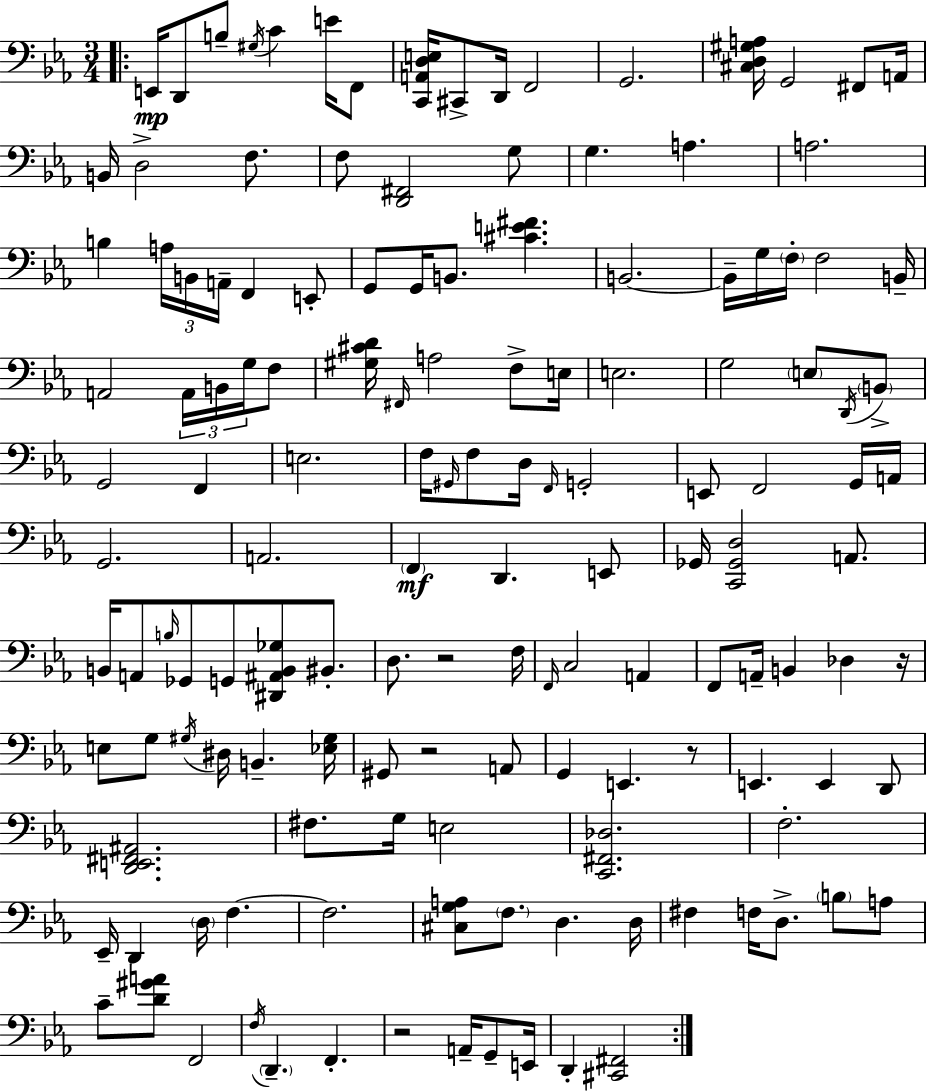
X:1
T:
M:3/4
L:1/8
K:Cm clef=bass
|: !mp!=E,,/2 D,, !tenuto!=B, {/^G,/2} C2 =E/2 F,, | [C,,=A,,D,=E,]/2 !accent!^C,, D,,/2 F,,4 | G,,6 | [^C,D,^G,=A,]/2 =G,,4 ^F,, =A,,/2 |
=B,,/2 !accent!D,4 F,3/2 | F, [D,,^F,,]4 G, | G,3 =A,3 | =A,6 |
=B,2 (3=A,/2 =B,,/2 !tenuto!=A,,/2 F,,2 .=E,, | G,, G,,/2 =B,,3/2 [^C=E^F]3 | =B,,6- | !tenuto!=B,,/2 G,/2 .F,/2 F,4 !tenuto!=B,,/2 |
=A,,4 (3=A,,/2 =B,,/2 G,/2 F, | [^G,^CD]/2 {^F,,/2} =A,4 !accent!=F, =E,/2 | =E,6 | G,4 =E, {/D,,/2} !accent!=B,, |
G,,4 F,,2 | =E,6 | F,/2 {^G,,/2} F, D,/2 {F,,/2} .=G,,4 | =E,, F,,4 G,,/2 =A,,/2 |
G,,6 | =A,,6 | !mf!F,,2 D,,3 =E,, | _G,,/2 [C,,_G,,D,]4 =A,,3/2 |
=B,,/2 =A,, {=B,/2} _G,, =G,, [^D,,^A,,=B,,_G,] .^B,,3/2 | D,3/2 z4 F,/2 | {F,,/2} C,4 =A,,2 | F,, !tenuto!=A,,/2 =B,,2 _D,2 z/2 |
=E, G, {/^G,/2} ^D,/2 !tenuto!=B,,3 [_E,^G,]/2 | ^G,, z4 =A,, | G,,2 =E,,3 z | =E,,3 =E,,2 D,, |
[D,,=E,,^F,,^A,,]6 | ^F,3/2 G,/2 =E,4 | [C,,^F,,_D,]6 | .F,6 |
!tenuto!E,,/2 D,,2 D,/2 F,3- | F,6 | [^C,G,=A,] F,3/2 D,3 D,/2 | ^F,2 =F,/2 !accent!D,3/2 =B, =A, |
!tenuto!C [D^G=A] F,,4 | {/F,/2} !tenuto!D,,3 .F,,3 | z4 !tenuto!=A,,/2 !tenuto!G,, =E,,/2 | .D,,2 [^C,,^F,,]4 :|